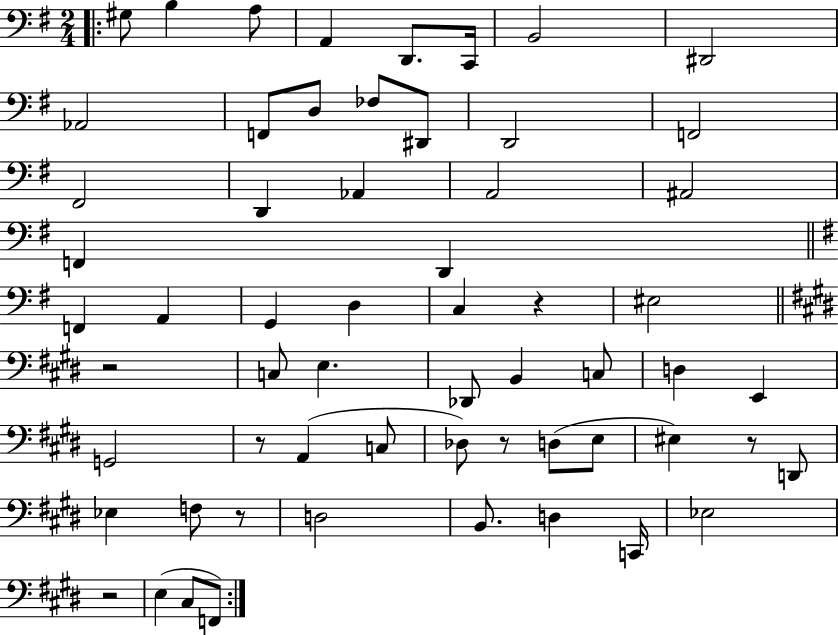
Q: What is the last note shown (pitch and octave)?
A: F2